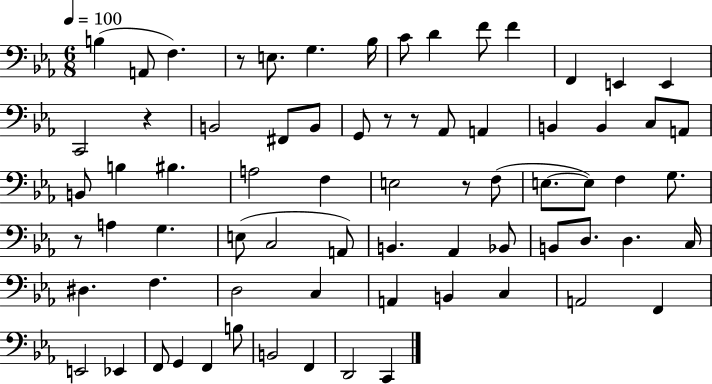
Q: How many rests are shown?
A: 6